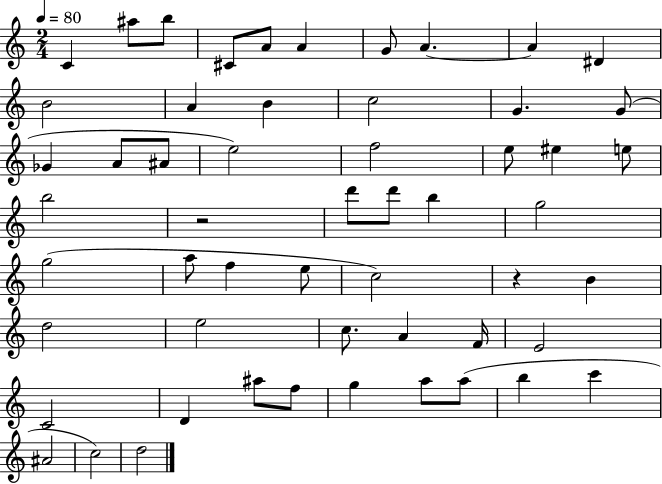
X:1
T:
M:2/4
L:1/8
Q:1/4=80
K:C
C2 ^a b | ^C A A2 | G A3- | A2 ^D2 |
B4 | A2 B2 | c4 | G3 (G |
_G2 A ^A | e4) | f4 | e ^e2 =e |
b4 | z4 | d' d' b2 | g4 |
(g4 | a f2 e | c4) | z2 B2 |
d4 | e4 | c3/2 A2 F/2 | E4 |
C4 | D2 ^a f | g2 a (a | b2 c'2 |
^A4 | c4) | d4 |]